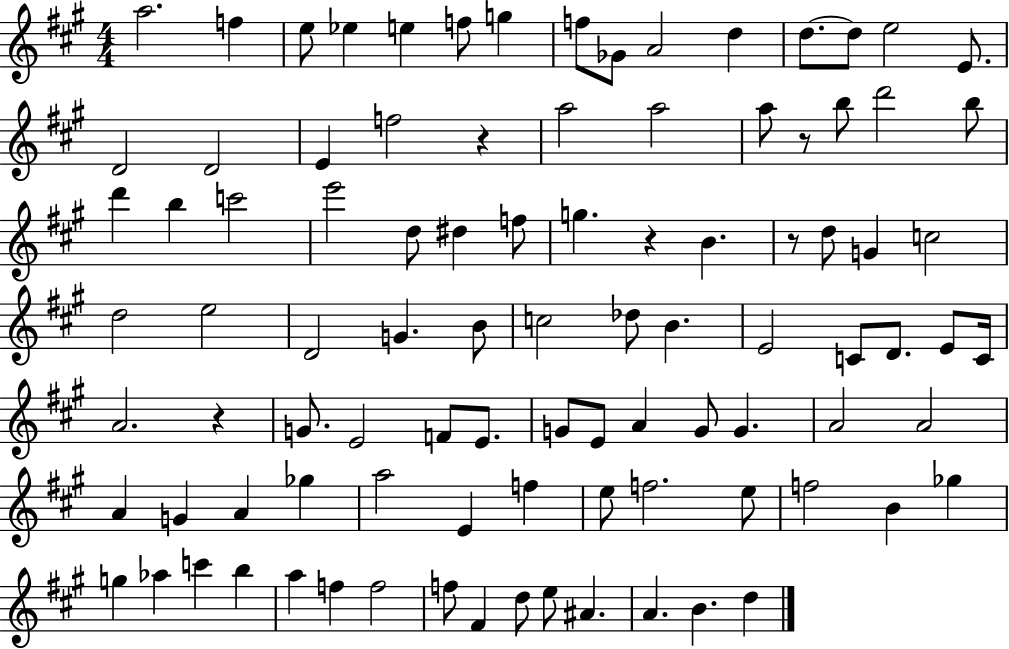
{
  \clef treble
  \numericTimeSignature
  \time 4/4
  \key a \major
  a''2. f''4 | e''8 ees''4 e''4 f''8 g''4 | f''8 ges'8 a'2 d''4 | d''8.~ d''8 e''2 e'8. | \break d'2 d'2 | e'4 f''2 r4 | a''2 a''2 | a''8 r8 b''8 d'''2 b''8 | \break d'''4 b''4 c'''2 | e'''2 d''8 dis''4 f''8 | g''4. r4 b'4. | r8 d''8 g'4 c''2 | \break d''2 e''2 | d'2 g'4. b'8 | c''2 des''8 b'4. | e'2 c'8 d'8. e'8 c'16 | \break a'2. r4 | g'8. e'2 f'8 e'8. | g'8 e'8 a'4 g'8 g'4. | a'2 a'2 | \break a'4 g'4 a'4 ges''4 | a''2 e'4 f''4 | e''8 f''2. e''8 | f''2 b'4 ges''4 | \break g''4 aes''4 c'''4 b''4 | a''4 f''4 f''2 | f''8 fis'4 d''8 e''8 ais'4. | a'4. b'4. d''4 | \break \bar "|."
}